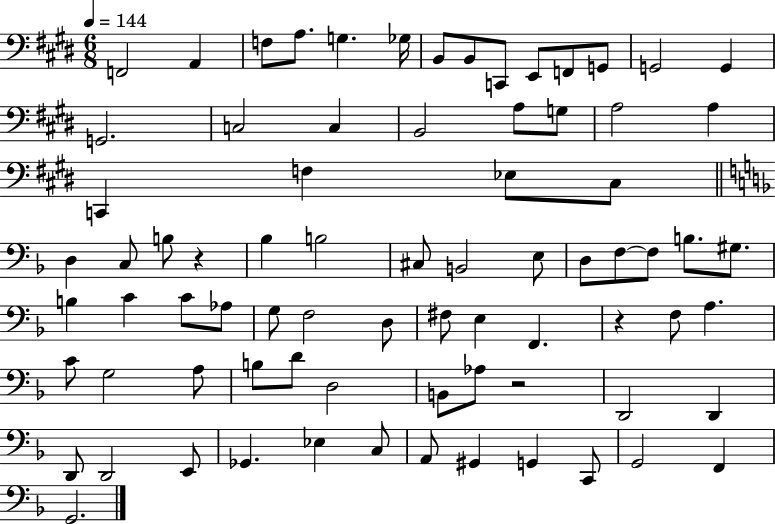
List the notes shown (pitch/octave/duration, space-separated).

F2/h A2/q F3/e A3/e. G3/q. Gb3/s B2/e B2/e C2/e E2/e F2/e G2/e G2/h G2/q G2/h. C3/h C3/q B2/h A3/e G3/e A3/h A3/q C2/q F3/q Eb3/e C#3/e D3/q C3/e B3/e R/q Bb3/q B3/h C#3/e B2/h E3/e D3/e F3/e F3/e B3/e. G#3/e. B3/q C4/q C4/e Ab3/e G3/e F3/h D3/e F#3/e E3/q F2/q. R/q F3/e A3/q. C4/e G3/h A3/e B3/e D4/e D3/h B2/e Ab3/e R/h D2/h D2/q D2/e D2/h E2/e Gb2/q. Eb3/q C3/e A2/e G#2/q G2/q C2/e G2/h F2/q G2/h.